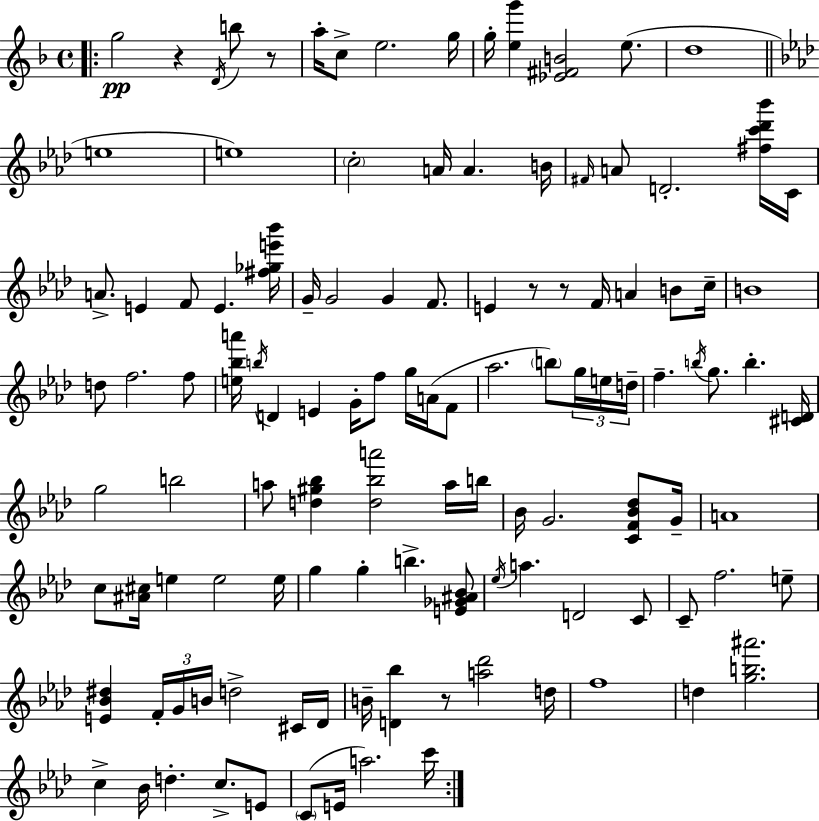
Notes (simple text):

G5/h R/q {D4/s} B5/e R/e A5/s C5/e E5/h. G5/s G5/s [E5,G6]/q [Eb4,F#4,B4]/h E5/e. D5/w E5/w E5/w C5/h A4/s A4/q. B4/s {F#4/s} A4/e D4/h. [F#5,C6,Db6,Bb6]/s C4/s A4/e. E4/q F4/e E4/q. [F#5,Gb5,E6,Bb6]/s G4/s G4/h G4/q F4/e. E4/q R/e R/e F4/s A4/q B4/e C5/s B4/w D5/e F5/h. F5/e [E5,Bb5,A6]/s {B5/s} D4/q E4/q G4/s F5/e G5/s A4/s F4/e Ab5/h. B5/e 3(G5/s E5/s D5/s) F5/q. {B5/s} G5/e. B5/q. [C#4,D4]/s G5/h B5/h A5/e [D5,G#5,Bb5]/q [D5,Bb5,A6]/h A5/s B5/s Bb4/s G4/h. [C4,F4,Bb4,Db5]/e G4/s A4/w C5/e [A#4,C#5]/s E5/q E5/h E5/s G5/q G5/q B5/q. [E4,Gb4,A#4,Bb4]/e {Eb5/s} A5/q. D4/h C4/e C4/e F5/h. E5/e [E4,Bb4,D#5]/q 3(F4/s G4/s B4/s) D5/h C#4/s Db4/s B4/s [D4,Bb5]/q R/e [A5,Db6]/h D5/s F5/w D5/q [G5,B5,A#6]/h. C5/q Bb4/s D5/q. C5/e. E4/e C4/e E4/s A5/h. C6/s